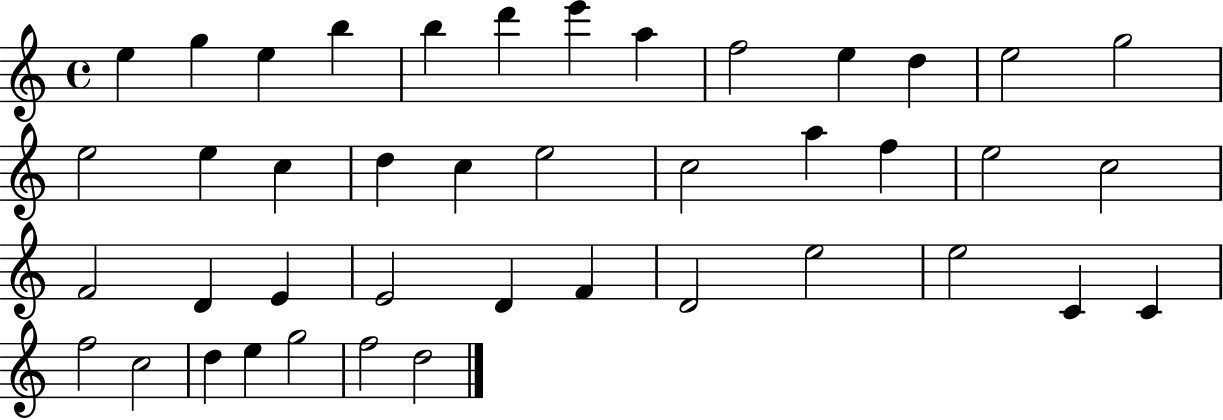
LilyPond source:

{
  \clef treble
  \time 4/4
  \defaultTimeSignature
  \key c \major
  e''4 g''4 e''4 b''4 | b''4 d'''4 e'''4 a''4 | f''2 e''4 d''4 | e''2 g''2 | \break e''2 e''4 c''4 | d''4 c''4 e''2 | c''2 a''4 f''4 | e''2 c''2 | \break f'2 d'4 e'4 | e'2 d'4 f'4 | d'2 e''2 | e''2 c'4 c'4 | \break f''2 c''2 | d''4 e''4 g''2 | f''2 d''2 | \bar "|."
}